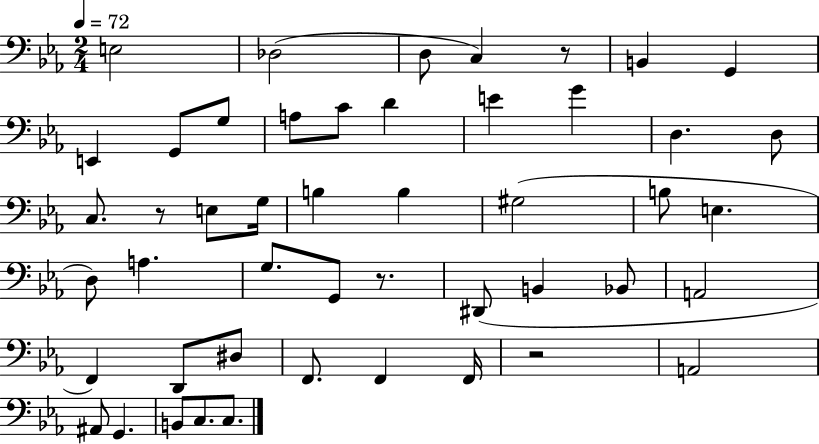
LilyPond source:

{
  \clef bass
  \numericTimeSignature
  \time 2/4
  \key ees \major
  \tempo 4 = 72
  e2 | des2( | d8 c4) r8 | b,4 g,4 | \break e,4 g,8 g8 | a8 c'8 d'4 | e'4 g'4 | d4. d8 | \break c8. r8 e8 g16 | b4 b4 | gis2( | b8 e4. | \break d8) a4. | g8. g,8 r8. | dis,8( b,4 bes,8 | a,2 | \break f,4) d,8 dis8 | f,8. f,4 f,16 | r2 | a,2 | \break ais,8 g,4. | b,8 c8. c8. | \bar "|."
}